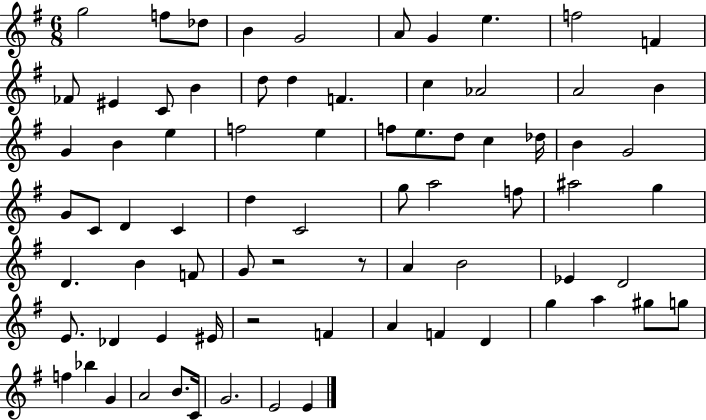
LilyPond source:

{
  \clef treble
  \numericTimeSignature
  \time 6/8
  \key g \major
  g''2 f''8 des''8 | b'4 g'2 | a'8 g'4 e''4. | f''2 f'4 | \break fes'8 eis'4 c'8 b'4 | d''8 d''4 f'4. | c''4 aes'2 | a'2 b'4 | \break g'4 b'4 e''4 | f''2 e''4 | f''8 e''8. d''8 c''4 des''16 | b'4 g'2 | \break g'8 c'8 d'4 c'4 | d''4 c'2 | g''8 a''2 f''8 | ais''2 g''4 | \break d'4. b'4 f'8 | g'8 r2 r8 | a'4 b'2 | ees'4 d'2 | \break e'8. des'4 e'4 eis'16 | r2 f'4 | a'4 f'4 d'4 | g''4 a''4 gis''8 g''8 | \break f''4 bes''4 g'4 | a'2 b'8. c'16 | g'2. | e'2 e'4 | \break \bar "|."
}